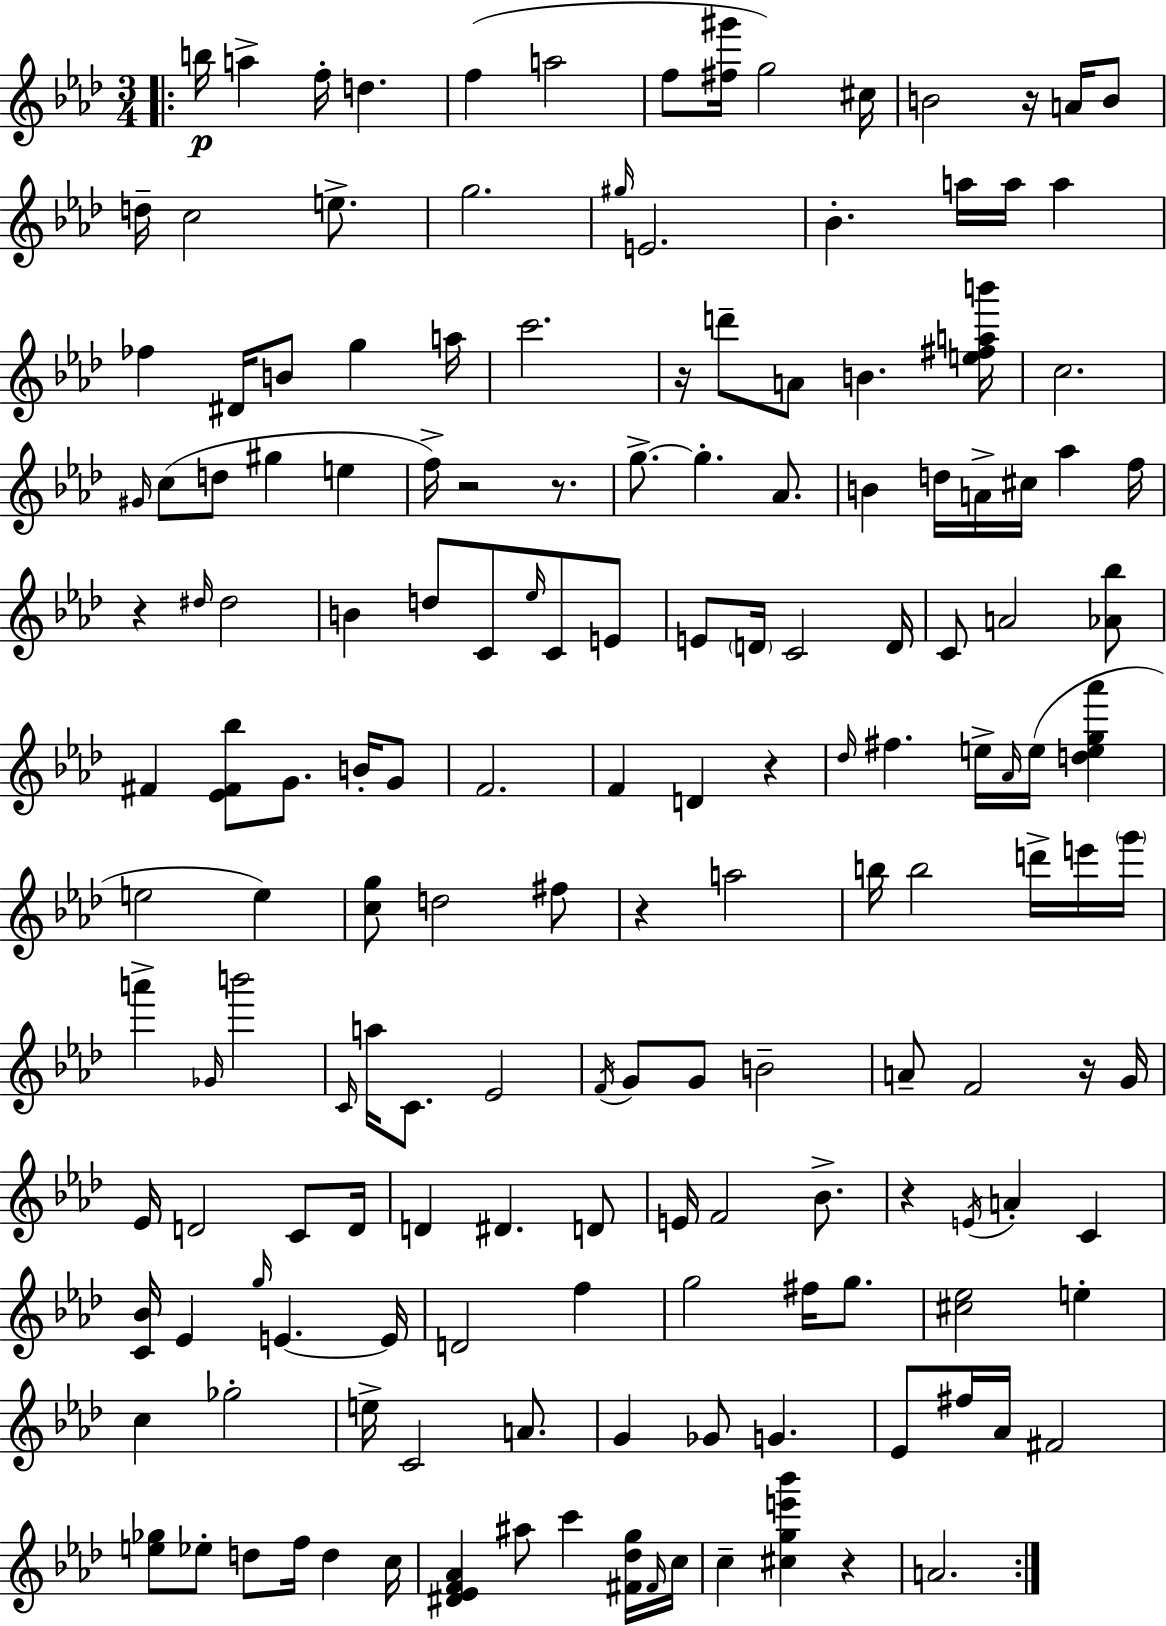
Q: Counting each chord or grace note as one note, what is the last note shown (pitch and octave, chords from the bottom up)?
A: A4